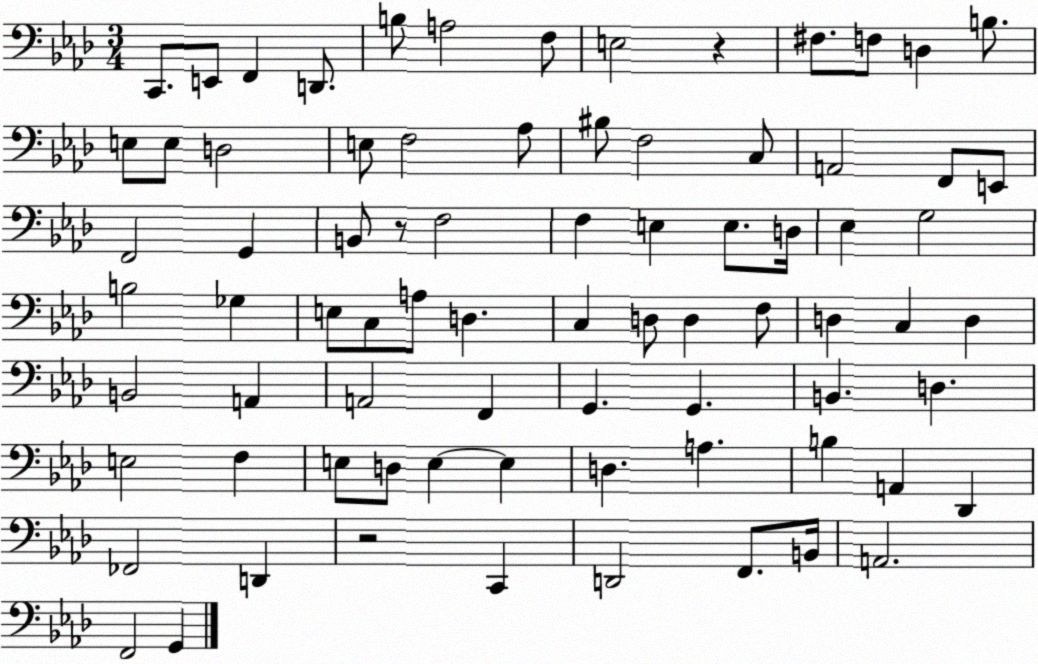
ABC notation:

X:1
T:
M:3/4
L:1/8
K:Ab clef=bass
C,,3/2 =E,, F,,2 =D,,3/2 | =B, =A,4 F, | =E,4 z2 | ^F,3/2 =F, =D,2 =B,3/2 |
=E, =E, =D,4 | =E, F,4 A, | ^B, F,4 C, | =A,,4 F,, =E,, |
F,,4 G,,2 | =B,, z F,4 | F,2 =E,2 =E,3/2 =D,/2 | E,2 G,4 |
=B,4 _G,2 | =E, C, =A, =D,3 | C,2 =D, =D,2 F, | =D,2 C,2 =D,2 |
=B,,4 =A,,2 | =A,,4 F,,2 | G,,3 G,,3 | =B,,3 =D,3 |
=E,4 F,2 | =E, =D, =E,2- =E,2 | =D,3 =A,3 | =B,2 =A,,2 D,,2 |
_F,,4 =D,,2 | z4 C,,2 | =D,,4 F,,3/2 =B,,/2 | =A,,6 |
F,,4 G,,2 |]